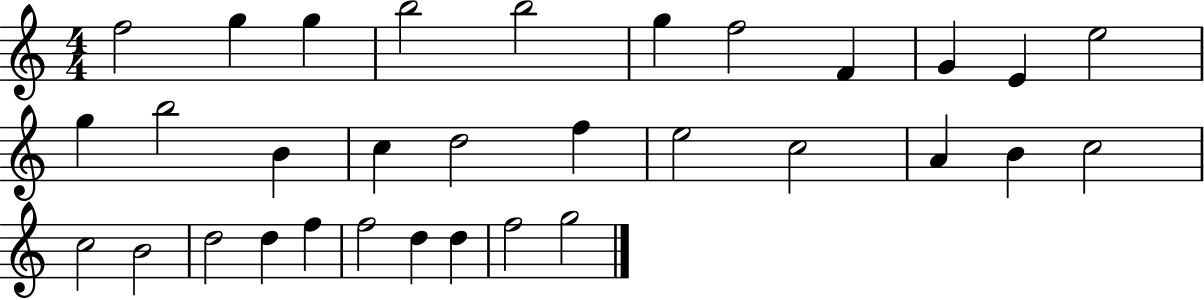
{
  \clef treble
  \numericTimeSignature
  \time 4/4
  \key c \major
  f''2 g''4 g''4 | b''2 b''2 | g''4 f''2 f'4 | g'4 e'4 e''2 | \break g''4 b''2 b'4 | c''4 d''2 f''4 | e''2 c''2 | a'4 b'4 c''2 | \break c''2 b'2 | d''2 d''4 f''4 | f''2 d''4 d''4 | f''2 g''2 | \break \bar "|."
}